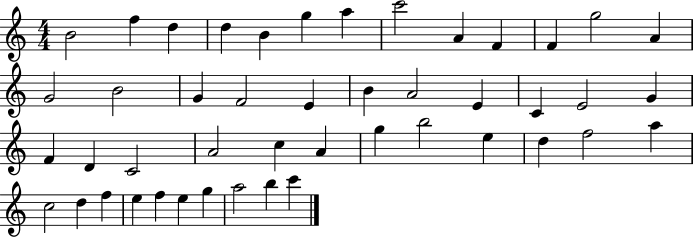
B4/h F5/q D5/q D5/q B4/q G5/q A5/q C6/h A4/q F4/q F4/q G5/h A4/q G4/h B4/h G4/q F4/h E4/q B4/q A4/h E4/q C4/q E4/h G4/q F4/q D4/q C4/h A4/h C5/q A4/q G5/q B5/h E5/q D5/q F5/h A5/q C5/h D5/q F5/q E5/q F5/q E5/q G5/q A5/h B5/q C6/q